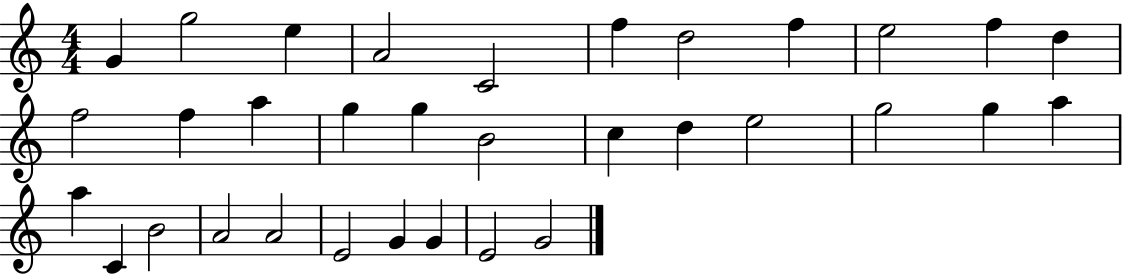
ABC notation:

X:1
T:
M:4/4
L:1/8
K:C
G2 g4 e2 | A4 C4 | f2 d4 f2 | e4 f2 d2 |
f4 f2 a2 | g2 g2 B4 | c2 d2 e4 | g4 g2 a2 |
a2 C2 B4 | A4 A4 | E4 G2 G2 | E4 G4 |]